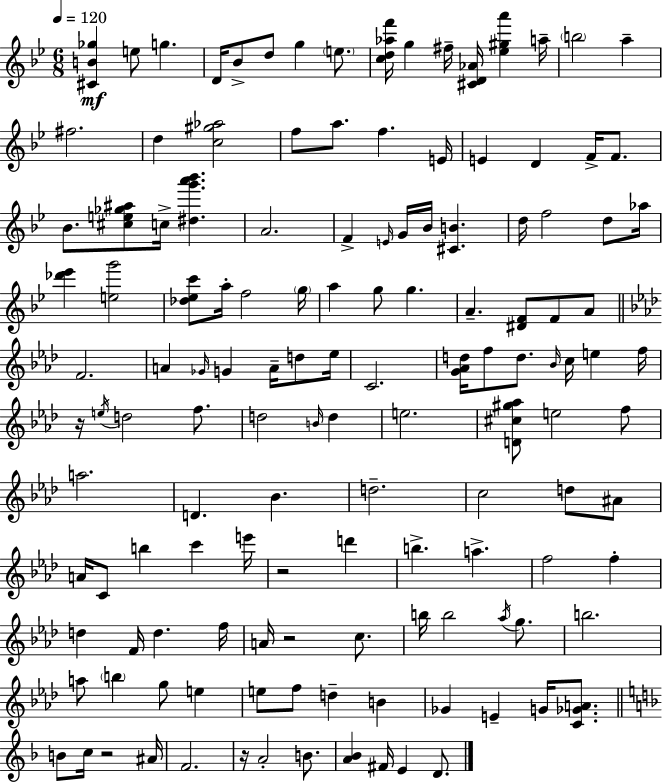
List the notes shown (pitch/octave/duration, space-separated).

[C#4,B4,Gb5]/q E5/e G5/q. D4/s Bb4/e D5/e G5/q E5/e. [C5,D5,Ab5,F6]/s G5/q F#5/s [C#4,D4,Ab4]/s [Eb5,G#5,A6]/q A5/s B5/h A5/q F#5/h. D5/q [C5,G#5,Ab5]/h F5/e A5/e. F5/q. E4/s E4/q D4/q F4/s F4/e. Bb4/e. [C#5,E5,Gb5,A#5]/e C5/s [D#5,G6,A6,Bb6]/q. A4/h. F4/q {E4/s} G4/s Bb4/s [C#4,B4]/q. D5/s F5/h D5/e Ab5/s [Db6,Eb6]/q [E5,G6]/h [Db5,Eb5,C6]/e A5/s F5/h G5/s A5/q G5/e G5/q. A4/q. [D#4,F4]/e F4/e A4/e F4/h. A4/q {Gb4/s} G4/q A4/s D5/e Eb5/s C4/h. [G4,Ab4,D5]/s F5/e D5/e. {Bb4/s} C5/s E5/q F5/s R/s {E5/s} D5/h F5/e. D5/h {B4/s} D5/q E5/h. [D4,C#5,G#5,Ab5]/e E5/h F5/e A5/h. D4/q. Bb4/q. D5/h. C5/h D5/e A#4/e A4/s C4/e B5/q C6/q E6/s R/h D6/q B5/q. A5/q. F5/h F5/q D5/q F4/s D5/q. F5/s A4/s R/h C5/e. B5/s B5/h {Ab5/s} G5/e. B5/h. A5/e B5/q G5/e E5/q E5/e F5/e D5/q B4/q Gb4/q E4/q G4/s [C4,Gb4,A4]/e. B4/e C5/s R/h A#4/s F4/h. R/s A4/h B4/e. [A4,Bb4]/q F#4/s E4/q D4/e.